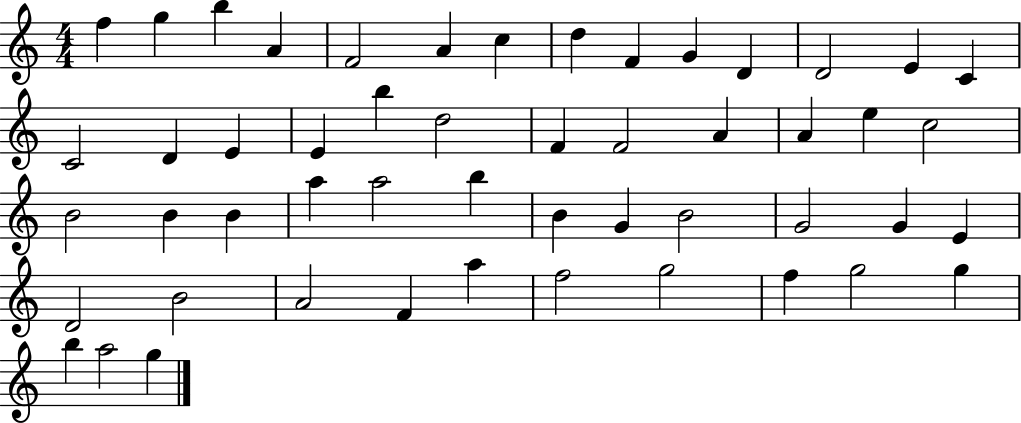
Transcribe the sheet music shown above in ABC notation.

X:1
T:
M:4/4
L:1/8
K:C
f2 g2 b2 A2 | F4 A2 c2 | d2 F2 G2 D2 | D4 E2 C2 |
C4 D2 E2 | E2 b2 d4 | F2 F4 A2 | A2 e2 c4 |
B4 B2 B2 | a2 a4 b2 | B2 G2 B4 | G4 G2 E2 |
D4 B4 | A4 F2 a2 | f4 g4 | f2 g4 g2 |
b2 a4 g2 |]